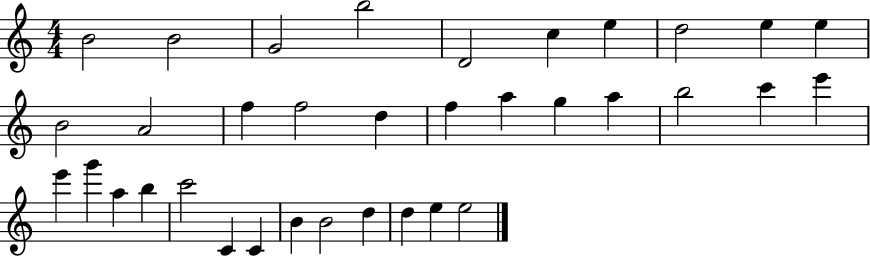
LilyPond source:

{
  \clef treble
  \numericTimeSignature
  \time 4/4
  \key c \major
  b'2 b'2 | g'2 b''2 | d'2 c''4 e''4 | d''2 e''4 e''4 | \break b'2 a'2 | f''4 f''2 d''4 | f''4 a''4 g''4 a''4 | b''2 c'''4 e'''4 | \break e'''4 g'''4 a''4 b''4 | c'''2 c'4 c'4 | b'4 b'2 d''4 | d''4 e''4 e''2 | \break \bar "|."
}